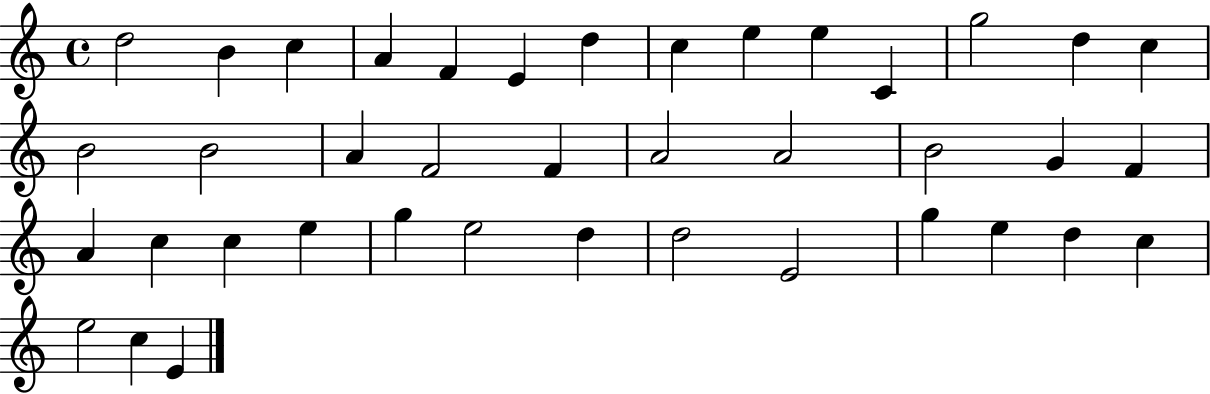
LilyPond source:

{
  \clef treble
  \time 4/4
  \defaultTimeSignature
  \key c \major
  d''2 b'4 c''4 | a'4 f'4 e'4 d''4 | c''4 e''4 e''4 c'4 | g''2 d''4 c''4 | \break b'2 b'2 | a'4 f'2 f'4 | a'2 a'2 | b'2 g'4 f'4 | \break a'4 c''4 c''4 e''4 | g''4 e''2 d''4 | d''2 e'2 | g''4 e''4 d''4 c''4 | \break e''2 c''4 e'4 | \bar "|."
}